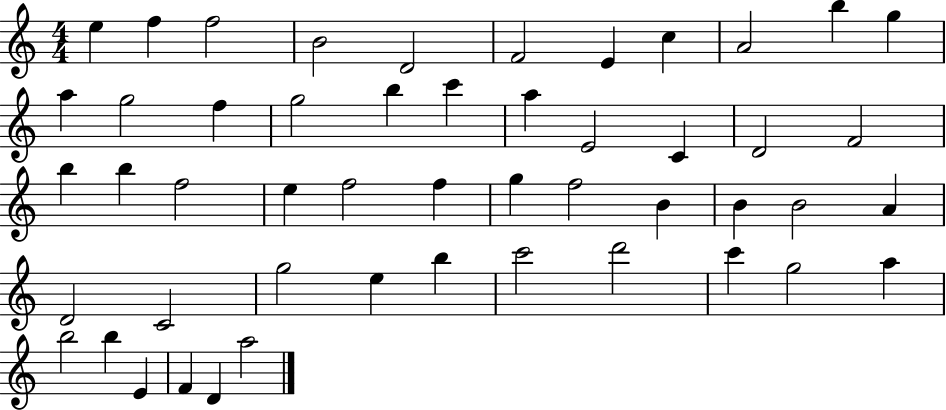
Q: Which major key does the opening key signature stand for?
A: C major